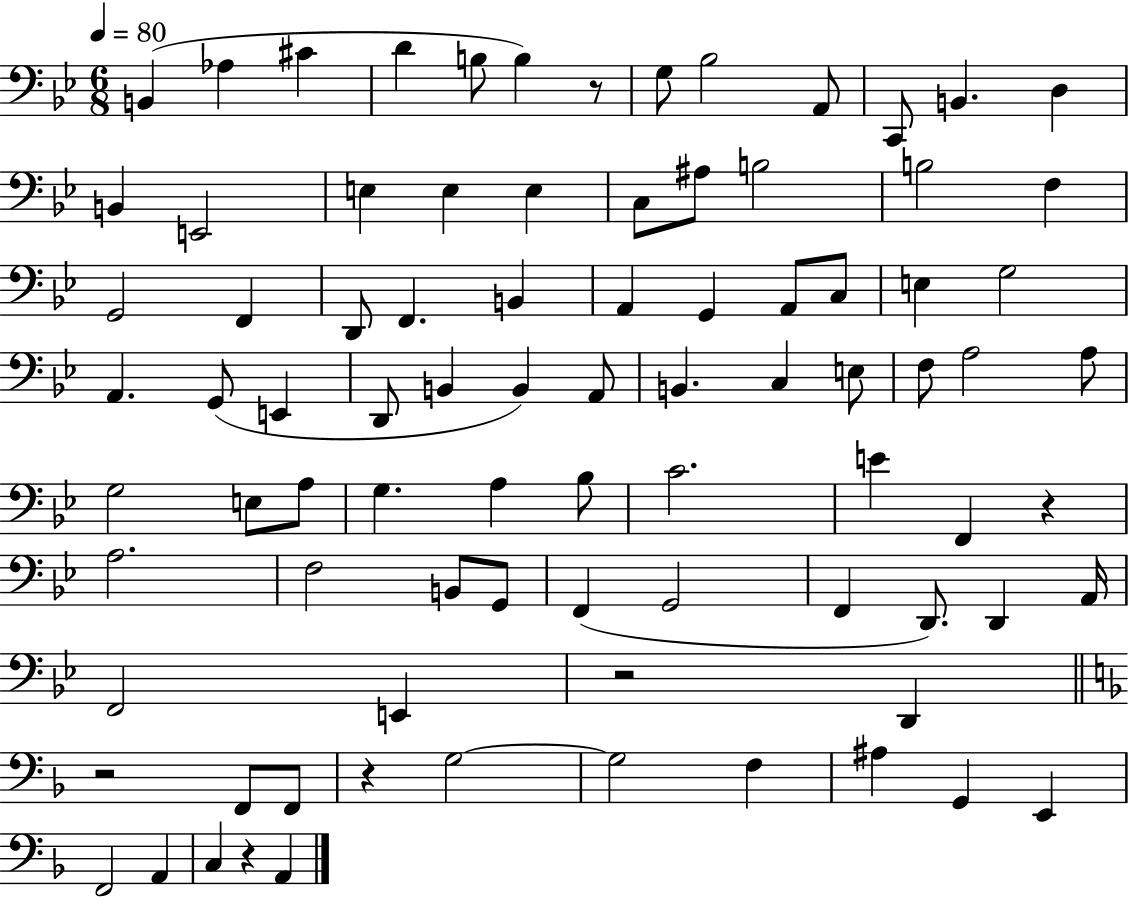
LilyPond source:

{
  \clef bass
  \numericTimeSignature
  \time 6/8
  \key bes \major
  \tempo 4 = 80
  b,4( aes4 cis'4 | d'4 b8 b4) r8 | g8 bes2 a,8 | c,8 b,4. d4 | \break b,4 e,2 | e4 e4 e4 | c8 ais8 b2 | b2 f4 | \break g,2 f,4 | d,8 f,4. b,4 | a,4 g,4 a,8 c8 | e4 g2 | \break a,4. g,8( e,4 | d,8 b,4 b,4) a,8 | b,4. c4 e8 | f8 a2 a8 | \break g2 e8 a8 | g4. a4 bes8 | c'2. | e'4 f,4 r4 | \break a2. | f2 b,8 g,8 | f,4( g,2 | f,4 d,8.) d,4 a,16 | \break f,2 e,4 | r2 d,4 | \bar "||" \break \key f \major r2 f,8 f,8 | r4 g2~ | g2 f4 | ais4 g,4 e,4 | \break f,2 a,4 | c4 r4 a,4 | \bar "|."
}